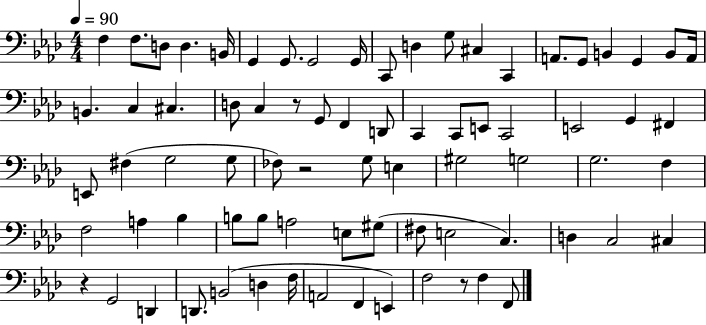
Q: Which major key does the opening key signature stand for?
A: Ab major